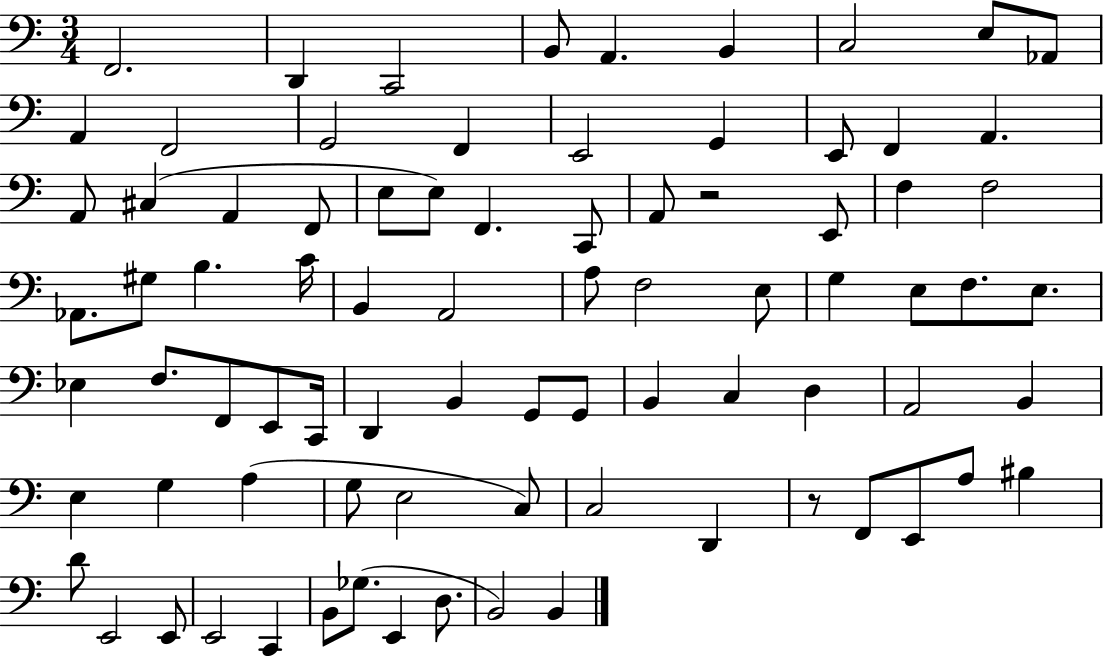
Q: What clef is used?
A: bass